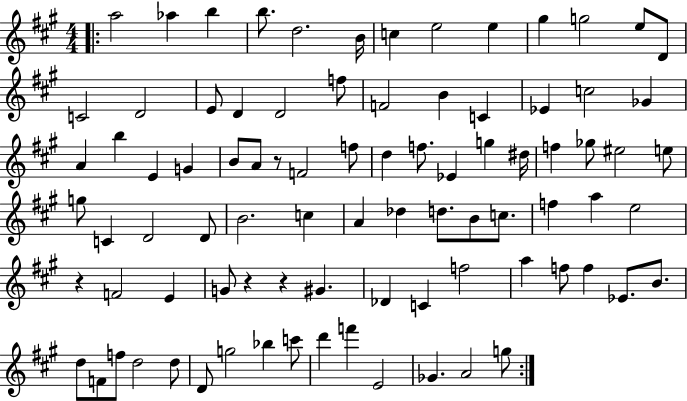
{
  \clef treble
  \numericTimeSignature
  \time 4/4
  \key a \major
  \repeat volta 2 { \bar ".|:" a''2 aes''4 b''4 | b''8. d''2. b'16 | c''4 e''2 e''4 | gis''4 g''2 e''8 d'8 | \break c'2 d'2 | e'8 d'4 d'2 f''8 | f'2 b'4 c'4 | ees'4 c''2 ges'4 | \break a'4 b''4 e'4 g'4 | b'8 a'8 r8 f'2 f''8 | d''4 f''8. ees'4 g''4 dis''16 | f''4 ges''8 eis''2 e''8 | \break g''8 c'4 d'2 d'8 | b'2. c''4 | a'4 des''4 d''8. b'8 c''8. | f''4 a''4 e''2 | \break r4 f'2 e'4 | g'8 r4 r4 gis'4. | des'4 c'4 f''2 | a''4 f''8 f''4 ees'8. b'8. | \break d''8 f'8 f''8 d''2 d''8 | d'8 g''2 bes''4 c'''8 | d'''4 f'''4 e'2 | ges'4. a'2 g''8 | \break }
}